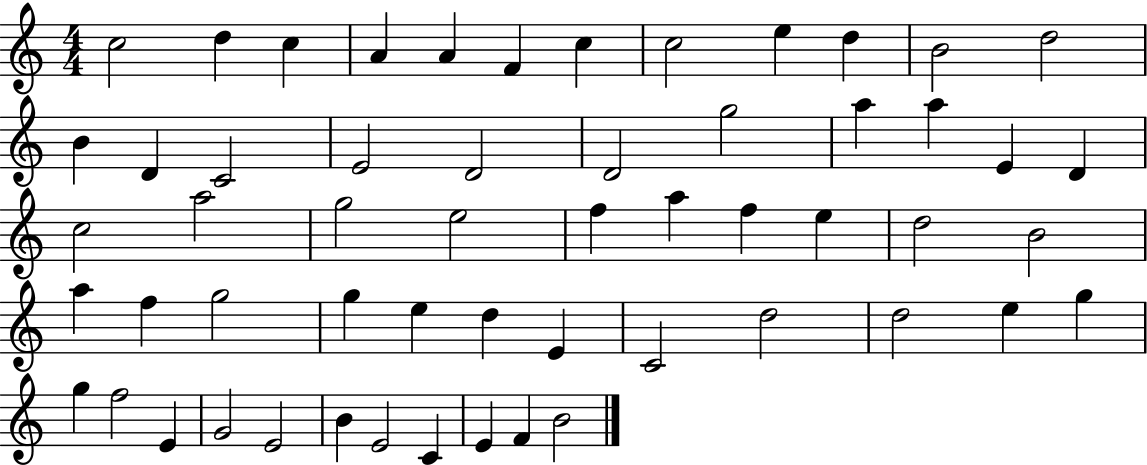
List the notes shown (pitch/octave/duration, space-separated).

C5/h D5/q C5/q A4/q A4/q F4/q C5/q C5/h E5/q D5/q B4/h D5/h B4/q D4/q C4/h E4/h D4/h D4/h G5/h A5/q A5/q E4/q D4/q C5/h A5/h G5/h E5/h F5/q A5/q F5/q E5/q D5/h B4/h A5/q F5/q G5/h G5/q E5/q D5/q E4/q C4/h D5/h D5/h E5/q G5/q G5/q F5/h E4/q G4/h E4/h B4/q E4/h C4/q E4/q F4/q B4/h